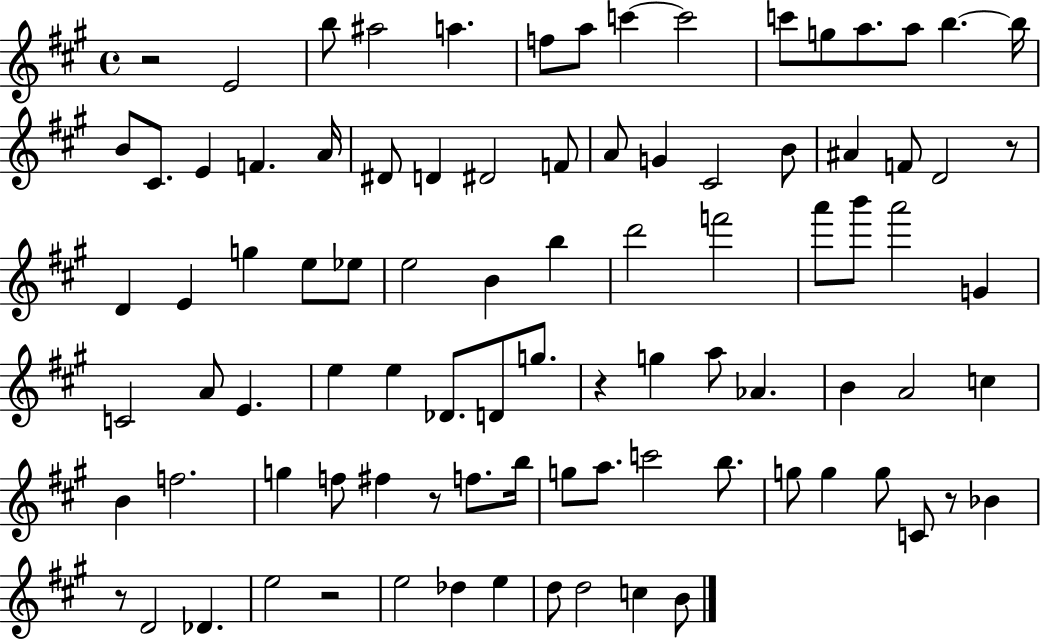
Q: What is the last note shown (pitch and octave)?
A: B4